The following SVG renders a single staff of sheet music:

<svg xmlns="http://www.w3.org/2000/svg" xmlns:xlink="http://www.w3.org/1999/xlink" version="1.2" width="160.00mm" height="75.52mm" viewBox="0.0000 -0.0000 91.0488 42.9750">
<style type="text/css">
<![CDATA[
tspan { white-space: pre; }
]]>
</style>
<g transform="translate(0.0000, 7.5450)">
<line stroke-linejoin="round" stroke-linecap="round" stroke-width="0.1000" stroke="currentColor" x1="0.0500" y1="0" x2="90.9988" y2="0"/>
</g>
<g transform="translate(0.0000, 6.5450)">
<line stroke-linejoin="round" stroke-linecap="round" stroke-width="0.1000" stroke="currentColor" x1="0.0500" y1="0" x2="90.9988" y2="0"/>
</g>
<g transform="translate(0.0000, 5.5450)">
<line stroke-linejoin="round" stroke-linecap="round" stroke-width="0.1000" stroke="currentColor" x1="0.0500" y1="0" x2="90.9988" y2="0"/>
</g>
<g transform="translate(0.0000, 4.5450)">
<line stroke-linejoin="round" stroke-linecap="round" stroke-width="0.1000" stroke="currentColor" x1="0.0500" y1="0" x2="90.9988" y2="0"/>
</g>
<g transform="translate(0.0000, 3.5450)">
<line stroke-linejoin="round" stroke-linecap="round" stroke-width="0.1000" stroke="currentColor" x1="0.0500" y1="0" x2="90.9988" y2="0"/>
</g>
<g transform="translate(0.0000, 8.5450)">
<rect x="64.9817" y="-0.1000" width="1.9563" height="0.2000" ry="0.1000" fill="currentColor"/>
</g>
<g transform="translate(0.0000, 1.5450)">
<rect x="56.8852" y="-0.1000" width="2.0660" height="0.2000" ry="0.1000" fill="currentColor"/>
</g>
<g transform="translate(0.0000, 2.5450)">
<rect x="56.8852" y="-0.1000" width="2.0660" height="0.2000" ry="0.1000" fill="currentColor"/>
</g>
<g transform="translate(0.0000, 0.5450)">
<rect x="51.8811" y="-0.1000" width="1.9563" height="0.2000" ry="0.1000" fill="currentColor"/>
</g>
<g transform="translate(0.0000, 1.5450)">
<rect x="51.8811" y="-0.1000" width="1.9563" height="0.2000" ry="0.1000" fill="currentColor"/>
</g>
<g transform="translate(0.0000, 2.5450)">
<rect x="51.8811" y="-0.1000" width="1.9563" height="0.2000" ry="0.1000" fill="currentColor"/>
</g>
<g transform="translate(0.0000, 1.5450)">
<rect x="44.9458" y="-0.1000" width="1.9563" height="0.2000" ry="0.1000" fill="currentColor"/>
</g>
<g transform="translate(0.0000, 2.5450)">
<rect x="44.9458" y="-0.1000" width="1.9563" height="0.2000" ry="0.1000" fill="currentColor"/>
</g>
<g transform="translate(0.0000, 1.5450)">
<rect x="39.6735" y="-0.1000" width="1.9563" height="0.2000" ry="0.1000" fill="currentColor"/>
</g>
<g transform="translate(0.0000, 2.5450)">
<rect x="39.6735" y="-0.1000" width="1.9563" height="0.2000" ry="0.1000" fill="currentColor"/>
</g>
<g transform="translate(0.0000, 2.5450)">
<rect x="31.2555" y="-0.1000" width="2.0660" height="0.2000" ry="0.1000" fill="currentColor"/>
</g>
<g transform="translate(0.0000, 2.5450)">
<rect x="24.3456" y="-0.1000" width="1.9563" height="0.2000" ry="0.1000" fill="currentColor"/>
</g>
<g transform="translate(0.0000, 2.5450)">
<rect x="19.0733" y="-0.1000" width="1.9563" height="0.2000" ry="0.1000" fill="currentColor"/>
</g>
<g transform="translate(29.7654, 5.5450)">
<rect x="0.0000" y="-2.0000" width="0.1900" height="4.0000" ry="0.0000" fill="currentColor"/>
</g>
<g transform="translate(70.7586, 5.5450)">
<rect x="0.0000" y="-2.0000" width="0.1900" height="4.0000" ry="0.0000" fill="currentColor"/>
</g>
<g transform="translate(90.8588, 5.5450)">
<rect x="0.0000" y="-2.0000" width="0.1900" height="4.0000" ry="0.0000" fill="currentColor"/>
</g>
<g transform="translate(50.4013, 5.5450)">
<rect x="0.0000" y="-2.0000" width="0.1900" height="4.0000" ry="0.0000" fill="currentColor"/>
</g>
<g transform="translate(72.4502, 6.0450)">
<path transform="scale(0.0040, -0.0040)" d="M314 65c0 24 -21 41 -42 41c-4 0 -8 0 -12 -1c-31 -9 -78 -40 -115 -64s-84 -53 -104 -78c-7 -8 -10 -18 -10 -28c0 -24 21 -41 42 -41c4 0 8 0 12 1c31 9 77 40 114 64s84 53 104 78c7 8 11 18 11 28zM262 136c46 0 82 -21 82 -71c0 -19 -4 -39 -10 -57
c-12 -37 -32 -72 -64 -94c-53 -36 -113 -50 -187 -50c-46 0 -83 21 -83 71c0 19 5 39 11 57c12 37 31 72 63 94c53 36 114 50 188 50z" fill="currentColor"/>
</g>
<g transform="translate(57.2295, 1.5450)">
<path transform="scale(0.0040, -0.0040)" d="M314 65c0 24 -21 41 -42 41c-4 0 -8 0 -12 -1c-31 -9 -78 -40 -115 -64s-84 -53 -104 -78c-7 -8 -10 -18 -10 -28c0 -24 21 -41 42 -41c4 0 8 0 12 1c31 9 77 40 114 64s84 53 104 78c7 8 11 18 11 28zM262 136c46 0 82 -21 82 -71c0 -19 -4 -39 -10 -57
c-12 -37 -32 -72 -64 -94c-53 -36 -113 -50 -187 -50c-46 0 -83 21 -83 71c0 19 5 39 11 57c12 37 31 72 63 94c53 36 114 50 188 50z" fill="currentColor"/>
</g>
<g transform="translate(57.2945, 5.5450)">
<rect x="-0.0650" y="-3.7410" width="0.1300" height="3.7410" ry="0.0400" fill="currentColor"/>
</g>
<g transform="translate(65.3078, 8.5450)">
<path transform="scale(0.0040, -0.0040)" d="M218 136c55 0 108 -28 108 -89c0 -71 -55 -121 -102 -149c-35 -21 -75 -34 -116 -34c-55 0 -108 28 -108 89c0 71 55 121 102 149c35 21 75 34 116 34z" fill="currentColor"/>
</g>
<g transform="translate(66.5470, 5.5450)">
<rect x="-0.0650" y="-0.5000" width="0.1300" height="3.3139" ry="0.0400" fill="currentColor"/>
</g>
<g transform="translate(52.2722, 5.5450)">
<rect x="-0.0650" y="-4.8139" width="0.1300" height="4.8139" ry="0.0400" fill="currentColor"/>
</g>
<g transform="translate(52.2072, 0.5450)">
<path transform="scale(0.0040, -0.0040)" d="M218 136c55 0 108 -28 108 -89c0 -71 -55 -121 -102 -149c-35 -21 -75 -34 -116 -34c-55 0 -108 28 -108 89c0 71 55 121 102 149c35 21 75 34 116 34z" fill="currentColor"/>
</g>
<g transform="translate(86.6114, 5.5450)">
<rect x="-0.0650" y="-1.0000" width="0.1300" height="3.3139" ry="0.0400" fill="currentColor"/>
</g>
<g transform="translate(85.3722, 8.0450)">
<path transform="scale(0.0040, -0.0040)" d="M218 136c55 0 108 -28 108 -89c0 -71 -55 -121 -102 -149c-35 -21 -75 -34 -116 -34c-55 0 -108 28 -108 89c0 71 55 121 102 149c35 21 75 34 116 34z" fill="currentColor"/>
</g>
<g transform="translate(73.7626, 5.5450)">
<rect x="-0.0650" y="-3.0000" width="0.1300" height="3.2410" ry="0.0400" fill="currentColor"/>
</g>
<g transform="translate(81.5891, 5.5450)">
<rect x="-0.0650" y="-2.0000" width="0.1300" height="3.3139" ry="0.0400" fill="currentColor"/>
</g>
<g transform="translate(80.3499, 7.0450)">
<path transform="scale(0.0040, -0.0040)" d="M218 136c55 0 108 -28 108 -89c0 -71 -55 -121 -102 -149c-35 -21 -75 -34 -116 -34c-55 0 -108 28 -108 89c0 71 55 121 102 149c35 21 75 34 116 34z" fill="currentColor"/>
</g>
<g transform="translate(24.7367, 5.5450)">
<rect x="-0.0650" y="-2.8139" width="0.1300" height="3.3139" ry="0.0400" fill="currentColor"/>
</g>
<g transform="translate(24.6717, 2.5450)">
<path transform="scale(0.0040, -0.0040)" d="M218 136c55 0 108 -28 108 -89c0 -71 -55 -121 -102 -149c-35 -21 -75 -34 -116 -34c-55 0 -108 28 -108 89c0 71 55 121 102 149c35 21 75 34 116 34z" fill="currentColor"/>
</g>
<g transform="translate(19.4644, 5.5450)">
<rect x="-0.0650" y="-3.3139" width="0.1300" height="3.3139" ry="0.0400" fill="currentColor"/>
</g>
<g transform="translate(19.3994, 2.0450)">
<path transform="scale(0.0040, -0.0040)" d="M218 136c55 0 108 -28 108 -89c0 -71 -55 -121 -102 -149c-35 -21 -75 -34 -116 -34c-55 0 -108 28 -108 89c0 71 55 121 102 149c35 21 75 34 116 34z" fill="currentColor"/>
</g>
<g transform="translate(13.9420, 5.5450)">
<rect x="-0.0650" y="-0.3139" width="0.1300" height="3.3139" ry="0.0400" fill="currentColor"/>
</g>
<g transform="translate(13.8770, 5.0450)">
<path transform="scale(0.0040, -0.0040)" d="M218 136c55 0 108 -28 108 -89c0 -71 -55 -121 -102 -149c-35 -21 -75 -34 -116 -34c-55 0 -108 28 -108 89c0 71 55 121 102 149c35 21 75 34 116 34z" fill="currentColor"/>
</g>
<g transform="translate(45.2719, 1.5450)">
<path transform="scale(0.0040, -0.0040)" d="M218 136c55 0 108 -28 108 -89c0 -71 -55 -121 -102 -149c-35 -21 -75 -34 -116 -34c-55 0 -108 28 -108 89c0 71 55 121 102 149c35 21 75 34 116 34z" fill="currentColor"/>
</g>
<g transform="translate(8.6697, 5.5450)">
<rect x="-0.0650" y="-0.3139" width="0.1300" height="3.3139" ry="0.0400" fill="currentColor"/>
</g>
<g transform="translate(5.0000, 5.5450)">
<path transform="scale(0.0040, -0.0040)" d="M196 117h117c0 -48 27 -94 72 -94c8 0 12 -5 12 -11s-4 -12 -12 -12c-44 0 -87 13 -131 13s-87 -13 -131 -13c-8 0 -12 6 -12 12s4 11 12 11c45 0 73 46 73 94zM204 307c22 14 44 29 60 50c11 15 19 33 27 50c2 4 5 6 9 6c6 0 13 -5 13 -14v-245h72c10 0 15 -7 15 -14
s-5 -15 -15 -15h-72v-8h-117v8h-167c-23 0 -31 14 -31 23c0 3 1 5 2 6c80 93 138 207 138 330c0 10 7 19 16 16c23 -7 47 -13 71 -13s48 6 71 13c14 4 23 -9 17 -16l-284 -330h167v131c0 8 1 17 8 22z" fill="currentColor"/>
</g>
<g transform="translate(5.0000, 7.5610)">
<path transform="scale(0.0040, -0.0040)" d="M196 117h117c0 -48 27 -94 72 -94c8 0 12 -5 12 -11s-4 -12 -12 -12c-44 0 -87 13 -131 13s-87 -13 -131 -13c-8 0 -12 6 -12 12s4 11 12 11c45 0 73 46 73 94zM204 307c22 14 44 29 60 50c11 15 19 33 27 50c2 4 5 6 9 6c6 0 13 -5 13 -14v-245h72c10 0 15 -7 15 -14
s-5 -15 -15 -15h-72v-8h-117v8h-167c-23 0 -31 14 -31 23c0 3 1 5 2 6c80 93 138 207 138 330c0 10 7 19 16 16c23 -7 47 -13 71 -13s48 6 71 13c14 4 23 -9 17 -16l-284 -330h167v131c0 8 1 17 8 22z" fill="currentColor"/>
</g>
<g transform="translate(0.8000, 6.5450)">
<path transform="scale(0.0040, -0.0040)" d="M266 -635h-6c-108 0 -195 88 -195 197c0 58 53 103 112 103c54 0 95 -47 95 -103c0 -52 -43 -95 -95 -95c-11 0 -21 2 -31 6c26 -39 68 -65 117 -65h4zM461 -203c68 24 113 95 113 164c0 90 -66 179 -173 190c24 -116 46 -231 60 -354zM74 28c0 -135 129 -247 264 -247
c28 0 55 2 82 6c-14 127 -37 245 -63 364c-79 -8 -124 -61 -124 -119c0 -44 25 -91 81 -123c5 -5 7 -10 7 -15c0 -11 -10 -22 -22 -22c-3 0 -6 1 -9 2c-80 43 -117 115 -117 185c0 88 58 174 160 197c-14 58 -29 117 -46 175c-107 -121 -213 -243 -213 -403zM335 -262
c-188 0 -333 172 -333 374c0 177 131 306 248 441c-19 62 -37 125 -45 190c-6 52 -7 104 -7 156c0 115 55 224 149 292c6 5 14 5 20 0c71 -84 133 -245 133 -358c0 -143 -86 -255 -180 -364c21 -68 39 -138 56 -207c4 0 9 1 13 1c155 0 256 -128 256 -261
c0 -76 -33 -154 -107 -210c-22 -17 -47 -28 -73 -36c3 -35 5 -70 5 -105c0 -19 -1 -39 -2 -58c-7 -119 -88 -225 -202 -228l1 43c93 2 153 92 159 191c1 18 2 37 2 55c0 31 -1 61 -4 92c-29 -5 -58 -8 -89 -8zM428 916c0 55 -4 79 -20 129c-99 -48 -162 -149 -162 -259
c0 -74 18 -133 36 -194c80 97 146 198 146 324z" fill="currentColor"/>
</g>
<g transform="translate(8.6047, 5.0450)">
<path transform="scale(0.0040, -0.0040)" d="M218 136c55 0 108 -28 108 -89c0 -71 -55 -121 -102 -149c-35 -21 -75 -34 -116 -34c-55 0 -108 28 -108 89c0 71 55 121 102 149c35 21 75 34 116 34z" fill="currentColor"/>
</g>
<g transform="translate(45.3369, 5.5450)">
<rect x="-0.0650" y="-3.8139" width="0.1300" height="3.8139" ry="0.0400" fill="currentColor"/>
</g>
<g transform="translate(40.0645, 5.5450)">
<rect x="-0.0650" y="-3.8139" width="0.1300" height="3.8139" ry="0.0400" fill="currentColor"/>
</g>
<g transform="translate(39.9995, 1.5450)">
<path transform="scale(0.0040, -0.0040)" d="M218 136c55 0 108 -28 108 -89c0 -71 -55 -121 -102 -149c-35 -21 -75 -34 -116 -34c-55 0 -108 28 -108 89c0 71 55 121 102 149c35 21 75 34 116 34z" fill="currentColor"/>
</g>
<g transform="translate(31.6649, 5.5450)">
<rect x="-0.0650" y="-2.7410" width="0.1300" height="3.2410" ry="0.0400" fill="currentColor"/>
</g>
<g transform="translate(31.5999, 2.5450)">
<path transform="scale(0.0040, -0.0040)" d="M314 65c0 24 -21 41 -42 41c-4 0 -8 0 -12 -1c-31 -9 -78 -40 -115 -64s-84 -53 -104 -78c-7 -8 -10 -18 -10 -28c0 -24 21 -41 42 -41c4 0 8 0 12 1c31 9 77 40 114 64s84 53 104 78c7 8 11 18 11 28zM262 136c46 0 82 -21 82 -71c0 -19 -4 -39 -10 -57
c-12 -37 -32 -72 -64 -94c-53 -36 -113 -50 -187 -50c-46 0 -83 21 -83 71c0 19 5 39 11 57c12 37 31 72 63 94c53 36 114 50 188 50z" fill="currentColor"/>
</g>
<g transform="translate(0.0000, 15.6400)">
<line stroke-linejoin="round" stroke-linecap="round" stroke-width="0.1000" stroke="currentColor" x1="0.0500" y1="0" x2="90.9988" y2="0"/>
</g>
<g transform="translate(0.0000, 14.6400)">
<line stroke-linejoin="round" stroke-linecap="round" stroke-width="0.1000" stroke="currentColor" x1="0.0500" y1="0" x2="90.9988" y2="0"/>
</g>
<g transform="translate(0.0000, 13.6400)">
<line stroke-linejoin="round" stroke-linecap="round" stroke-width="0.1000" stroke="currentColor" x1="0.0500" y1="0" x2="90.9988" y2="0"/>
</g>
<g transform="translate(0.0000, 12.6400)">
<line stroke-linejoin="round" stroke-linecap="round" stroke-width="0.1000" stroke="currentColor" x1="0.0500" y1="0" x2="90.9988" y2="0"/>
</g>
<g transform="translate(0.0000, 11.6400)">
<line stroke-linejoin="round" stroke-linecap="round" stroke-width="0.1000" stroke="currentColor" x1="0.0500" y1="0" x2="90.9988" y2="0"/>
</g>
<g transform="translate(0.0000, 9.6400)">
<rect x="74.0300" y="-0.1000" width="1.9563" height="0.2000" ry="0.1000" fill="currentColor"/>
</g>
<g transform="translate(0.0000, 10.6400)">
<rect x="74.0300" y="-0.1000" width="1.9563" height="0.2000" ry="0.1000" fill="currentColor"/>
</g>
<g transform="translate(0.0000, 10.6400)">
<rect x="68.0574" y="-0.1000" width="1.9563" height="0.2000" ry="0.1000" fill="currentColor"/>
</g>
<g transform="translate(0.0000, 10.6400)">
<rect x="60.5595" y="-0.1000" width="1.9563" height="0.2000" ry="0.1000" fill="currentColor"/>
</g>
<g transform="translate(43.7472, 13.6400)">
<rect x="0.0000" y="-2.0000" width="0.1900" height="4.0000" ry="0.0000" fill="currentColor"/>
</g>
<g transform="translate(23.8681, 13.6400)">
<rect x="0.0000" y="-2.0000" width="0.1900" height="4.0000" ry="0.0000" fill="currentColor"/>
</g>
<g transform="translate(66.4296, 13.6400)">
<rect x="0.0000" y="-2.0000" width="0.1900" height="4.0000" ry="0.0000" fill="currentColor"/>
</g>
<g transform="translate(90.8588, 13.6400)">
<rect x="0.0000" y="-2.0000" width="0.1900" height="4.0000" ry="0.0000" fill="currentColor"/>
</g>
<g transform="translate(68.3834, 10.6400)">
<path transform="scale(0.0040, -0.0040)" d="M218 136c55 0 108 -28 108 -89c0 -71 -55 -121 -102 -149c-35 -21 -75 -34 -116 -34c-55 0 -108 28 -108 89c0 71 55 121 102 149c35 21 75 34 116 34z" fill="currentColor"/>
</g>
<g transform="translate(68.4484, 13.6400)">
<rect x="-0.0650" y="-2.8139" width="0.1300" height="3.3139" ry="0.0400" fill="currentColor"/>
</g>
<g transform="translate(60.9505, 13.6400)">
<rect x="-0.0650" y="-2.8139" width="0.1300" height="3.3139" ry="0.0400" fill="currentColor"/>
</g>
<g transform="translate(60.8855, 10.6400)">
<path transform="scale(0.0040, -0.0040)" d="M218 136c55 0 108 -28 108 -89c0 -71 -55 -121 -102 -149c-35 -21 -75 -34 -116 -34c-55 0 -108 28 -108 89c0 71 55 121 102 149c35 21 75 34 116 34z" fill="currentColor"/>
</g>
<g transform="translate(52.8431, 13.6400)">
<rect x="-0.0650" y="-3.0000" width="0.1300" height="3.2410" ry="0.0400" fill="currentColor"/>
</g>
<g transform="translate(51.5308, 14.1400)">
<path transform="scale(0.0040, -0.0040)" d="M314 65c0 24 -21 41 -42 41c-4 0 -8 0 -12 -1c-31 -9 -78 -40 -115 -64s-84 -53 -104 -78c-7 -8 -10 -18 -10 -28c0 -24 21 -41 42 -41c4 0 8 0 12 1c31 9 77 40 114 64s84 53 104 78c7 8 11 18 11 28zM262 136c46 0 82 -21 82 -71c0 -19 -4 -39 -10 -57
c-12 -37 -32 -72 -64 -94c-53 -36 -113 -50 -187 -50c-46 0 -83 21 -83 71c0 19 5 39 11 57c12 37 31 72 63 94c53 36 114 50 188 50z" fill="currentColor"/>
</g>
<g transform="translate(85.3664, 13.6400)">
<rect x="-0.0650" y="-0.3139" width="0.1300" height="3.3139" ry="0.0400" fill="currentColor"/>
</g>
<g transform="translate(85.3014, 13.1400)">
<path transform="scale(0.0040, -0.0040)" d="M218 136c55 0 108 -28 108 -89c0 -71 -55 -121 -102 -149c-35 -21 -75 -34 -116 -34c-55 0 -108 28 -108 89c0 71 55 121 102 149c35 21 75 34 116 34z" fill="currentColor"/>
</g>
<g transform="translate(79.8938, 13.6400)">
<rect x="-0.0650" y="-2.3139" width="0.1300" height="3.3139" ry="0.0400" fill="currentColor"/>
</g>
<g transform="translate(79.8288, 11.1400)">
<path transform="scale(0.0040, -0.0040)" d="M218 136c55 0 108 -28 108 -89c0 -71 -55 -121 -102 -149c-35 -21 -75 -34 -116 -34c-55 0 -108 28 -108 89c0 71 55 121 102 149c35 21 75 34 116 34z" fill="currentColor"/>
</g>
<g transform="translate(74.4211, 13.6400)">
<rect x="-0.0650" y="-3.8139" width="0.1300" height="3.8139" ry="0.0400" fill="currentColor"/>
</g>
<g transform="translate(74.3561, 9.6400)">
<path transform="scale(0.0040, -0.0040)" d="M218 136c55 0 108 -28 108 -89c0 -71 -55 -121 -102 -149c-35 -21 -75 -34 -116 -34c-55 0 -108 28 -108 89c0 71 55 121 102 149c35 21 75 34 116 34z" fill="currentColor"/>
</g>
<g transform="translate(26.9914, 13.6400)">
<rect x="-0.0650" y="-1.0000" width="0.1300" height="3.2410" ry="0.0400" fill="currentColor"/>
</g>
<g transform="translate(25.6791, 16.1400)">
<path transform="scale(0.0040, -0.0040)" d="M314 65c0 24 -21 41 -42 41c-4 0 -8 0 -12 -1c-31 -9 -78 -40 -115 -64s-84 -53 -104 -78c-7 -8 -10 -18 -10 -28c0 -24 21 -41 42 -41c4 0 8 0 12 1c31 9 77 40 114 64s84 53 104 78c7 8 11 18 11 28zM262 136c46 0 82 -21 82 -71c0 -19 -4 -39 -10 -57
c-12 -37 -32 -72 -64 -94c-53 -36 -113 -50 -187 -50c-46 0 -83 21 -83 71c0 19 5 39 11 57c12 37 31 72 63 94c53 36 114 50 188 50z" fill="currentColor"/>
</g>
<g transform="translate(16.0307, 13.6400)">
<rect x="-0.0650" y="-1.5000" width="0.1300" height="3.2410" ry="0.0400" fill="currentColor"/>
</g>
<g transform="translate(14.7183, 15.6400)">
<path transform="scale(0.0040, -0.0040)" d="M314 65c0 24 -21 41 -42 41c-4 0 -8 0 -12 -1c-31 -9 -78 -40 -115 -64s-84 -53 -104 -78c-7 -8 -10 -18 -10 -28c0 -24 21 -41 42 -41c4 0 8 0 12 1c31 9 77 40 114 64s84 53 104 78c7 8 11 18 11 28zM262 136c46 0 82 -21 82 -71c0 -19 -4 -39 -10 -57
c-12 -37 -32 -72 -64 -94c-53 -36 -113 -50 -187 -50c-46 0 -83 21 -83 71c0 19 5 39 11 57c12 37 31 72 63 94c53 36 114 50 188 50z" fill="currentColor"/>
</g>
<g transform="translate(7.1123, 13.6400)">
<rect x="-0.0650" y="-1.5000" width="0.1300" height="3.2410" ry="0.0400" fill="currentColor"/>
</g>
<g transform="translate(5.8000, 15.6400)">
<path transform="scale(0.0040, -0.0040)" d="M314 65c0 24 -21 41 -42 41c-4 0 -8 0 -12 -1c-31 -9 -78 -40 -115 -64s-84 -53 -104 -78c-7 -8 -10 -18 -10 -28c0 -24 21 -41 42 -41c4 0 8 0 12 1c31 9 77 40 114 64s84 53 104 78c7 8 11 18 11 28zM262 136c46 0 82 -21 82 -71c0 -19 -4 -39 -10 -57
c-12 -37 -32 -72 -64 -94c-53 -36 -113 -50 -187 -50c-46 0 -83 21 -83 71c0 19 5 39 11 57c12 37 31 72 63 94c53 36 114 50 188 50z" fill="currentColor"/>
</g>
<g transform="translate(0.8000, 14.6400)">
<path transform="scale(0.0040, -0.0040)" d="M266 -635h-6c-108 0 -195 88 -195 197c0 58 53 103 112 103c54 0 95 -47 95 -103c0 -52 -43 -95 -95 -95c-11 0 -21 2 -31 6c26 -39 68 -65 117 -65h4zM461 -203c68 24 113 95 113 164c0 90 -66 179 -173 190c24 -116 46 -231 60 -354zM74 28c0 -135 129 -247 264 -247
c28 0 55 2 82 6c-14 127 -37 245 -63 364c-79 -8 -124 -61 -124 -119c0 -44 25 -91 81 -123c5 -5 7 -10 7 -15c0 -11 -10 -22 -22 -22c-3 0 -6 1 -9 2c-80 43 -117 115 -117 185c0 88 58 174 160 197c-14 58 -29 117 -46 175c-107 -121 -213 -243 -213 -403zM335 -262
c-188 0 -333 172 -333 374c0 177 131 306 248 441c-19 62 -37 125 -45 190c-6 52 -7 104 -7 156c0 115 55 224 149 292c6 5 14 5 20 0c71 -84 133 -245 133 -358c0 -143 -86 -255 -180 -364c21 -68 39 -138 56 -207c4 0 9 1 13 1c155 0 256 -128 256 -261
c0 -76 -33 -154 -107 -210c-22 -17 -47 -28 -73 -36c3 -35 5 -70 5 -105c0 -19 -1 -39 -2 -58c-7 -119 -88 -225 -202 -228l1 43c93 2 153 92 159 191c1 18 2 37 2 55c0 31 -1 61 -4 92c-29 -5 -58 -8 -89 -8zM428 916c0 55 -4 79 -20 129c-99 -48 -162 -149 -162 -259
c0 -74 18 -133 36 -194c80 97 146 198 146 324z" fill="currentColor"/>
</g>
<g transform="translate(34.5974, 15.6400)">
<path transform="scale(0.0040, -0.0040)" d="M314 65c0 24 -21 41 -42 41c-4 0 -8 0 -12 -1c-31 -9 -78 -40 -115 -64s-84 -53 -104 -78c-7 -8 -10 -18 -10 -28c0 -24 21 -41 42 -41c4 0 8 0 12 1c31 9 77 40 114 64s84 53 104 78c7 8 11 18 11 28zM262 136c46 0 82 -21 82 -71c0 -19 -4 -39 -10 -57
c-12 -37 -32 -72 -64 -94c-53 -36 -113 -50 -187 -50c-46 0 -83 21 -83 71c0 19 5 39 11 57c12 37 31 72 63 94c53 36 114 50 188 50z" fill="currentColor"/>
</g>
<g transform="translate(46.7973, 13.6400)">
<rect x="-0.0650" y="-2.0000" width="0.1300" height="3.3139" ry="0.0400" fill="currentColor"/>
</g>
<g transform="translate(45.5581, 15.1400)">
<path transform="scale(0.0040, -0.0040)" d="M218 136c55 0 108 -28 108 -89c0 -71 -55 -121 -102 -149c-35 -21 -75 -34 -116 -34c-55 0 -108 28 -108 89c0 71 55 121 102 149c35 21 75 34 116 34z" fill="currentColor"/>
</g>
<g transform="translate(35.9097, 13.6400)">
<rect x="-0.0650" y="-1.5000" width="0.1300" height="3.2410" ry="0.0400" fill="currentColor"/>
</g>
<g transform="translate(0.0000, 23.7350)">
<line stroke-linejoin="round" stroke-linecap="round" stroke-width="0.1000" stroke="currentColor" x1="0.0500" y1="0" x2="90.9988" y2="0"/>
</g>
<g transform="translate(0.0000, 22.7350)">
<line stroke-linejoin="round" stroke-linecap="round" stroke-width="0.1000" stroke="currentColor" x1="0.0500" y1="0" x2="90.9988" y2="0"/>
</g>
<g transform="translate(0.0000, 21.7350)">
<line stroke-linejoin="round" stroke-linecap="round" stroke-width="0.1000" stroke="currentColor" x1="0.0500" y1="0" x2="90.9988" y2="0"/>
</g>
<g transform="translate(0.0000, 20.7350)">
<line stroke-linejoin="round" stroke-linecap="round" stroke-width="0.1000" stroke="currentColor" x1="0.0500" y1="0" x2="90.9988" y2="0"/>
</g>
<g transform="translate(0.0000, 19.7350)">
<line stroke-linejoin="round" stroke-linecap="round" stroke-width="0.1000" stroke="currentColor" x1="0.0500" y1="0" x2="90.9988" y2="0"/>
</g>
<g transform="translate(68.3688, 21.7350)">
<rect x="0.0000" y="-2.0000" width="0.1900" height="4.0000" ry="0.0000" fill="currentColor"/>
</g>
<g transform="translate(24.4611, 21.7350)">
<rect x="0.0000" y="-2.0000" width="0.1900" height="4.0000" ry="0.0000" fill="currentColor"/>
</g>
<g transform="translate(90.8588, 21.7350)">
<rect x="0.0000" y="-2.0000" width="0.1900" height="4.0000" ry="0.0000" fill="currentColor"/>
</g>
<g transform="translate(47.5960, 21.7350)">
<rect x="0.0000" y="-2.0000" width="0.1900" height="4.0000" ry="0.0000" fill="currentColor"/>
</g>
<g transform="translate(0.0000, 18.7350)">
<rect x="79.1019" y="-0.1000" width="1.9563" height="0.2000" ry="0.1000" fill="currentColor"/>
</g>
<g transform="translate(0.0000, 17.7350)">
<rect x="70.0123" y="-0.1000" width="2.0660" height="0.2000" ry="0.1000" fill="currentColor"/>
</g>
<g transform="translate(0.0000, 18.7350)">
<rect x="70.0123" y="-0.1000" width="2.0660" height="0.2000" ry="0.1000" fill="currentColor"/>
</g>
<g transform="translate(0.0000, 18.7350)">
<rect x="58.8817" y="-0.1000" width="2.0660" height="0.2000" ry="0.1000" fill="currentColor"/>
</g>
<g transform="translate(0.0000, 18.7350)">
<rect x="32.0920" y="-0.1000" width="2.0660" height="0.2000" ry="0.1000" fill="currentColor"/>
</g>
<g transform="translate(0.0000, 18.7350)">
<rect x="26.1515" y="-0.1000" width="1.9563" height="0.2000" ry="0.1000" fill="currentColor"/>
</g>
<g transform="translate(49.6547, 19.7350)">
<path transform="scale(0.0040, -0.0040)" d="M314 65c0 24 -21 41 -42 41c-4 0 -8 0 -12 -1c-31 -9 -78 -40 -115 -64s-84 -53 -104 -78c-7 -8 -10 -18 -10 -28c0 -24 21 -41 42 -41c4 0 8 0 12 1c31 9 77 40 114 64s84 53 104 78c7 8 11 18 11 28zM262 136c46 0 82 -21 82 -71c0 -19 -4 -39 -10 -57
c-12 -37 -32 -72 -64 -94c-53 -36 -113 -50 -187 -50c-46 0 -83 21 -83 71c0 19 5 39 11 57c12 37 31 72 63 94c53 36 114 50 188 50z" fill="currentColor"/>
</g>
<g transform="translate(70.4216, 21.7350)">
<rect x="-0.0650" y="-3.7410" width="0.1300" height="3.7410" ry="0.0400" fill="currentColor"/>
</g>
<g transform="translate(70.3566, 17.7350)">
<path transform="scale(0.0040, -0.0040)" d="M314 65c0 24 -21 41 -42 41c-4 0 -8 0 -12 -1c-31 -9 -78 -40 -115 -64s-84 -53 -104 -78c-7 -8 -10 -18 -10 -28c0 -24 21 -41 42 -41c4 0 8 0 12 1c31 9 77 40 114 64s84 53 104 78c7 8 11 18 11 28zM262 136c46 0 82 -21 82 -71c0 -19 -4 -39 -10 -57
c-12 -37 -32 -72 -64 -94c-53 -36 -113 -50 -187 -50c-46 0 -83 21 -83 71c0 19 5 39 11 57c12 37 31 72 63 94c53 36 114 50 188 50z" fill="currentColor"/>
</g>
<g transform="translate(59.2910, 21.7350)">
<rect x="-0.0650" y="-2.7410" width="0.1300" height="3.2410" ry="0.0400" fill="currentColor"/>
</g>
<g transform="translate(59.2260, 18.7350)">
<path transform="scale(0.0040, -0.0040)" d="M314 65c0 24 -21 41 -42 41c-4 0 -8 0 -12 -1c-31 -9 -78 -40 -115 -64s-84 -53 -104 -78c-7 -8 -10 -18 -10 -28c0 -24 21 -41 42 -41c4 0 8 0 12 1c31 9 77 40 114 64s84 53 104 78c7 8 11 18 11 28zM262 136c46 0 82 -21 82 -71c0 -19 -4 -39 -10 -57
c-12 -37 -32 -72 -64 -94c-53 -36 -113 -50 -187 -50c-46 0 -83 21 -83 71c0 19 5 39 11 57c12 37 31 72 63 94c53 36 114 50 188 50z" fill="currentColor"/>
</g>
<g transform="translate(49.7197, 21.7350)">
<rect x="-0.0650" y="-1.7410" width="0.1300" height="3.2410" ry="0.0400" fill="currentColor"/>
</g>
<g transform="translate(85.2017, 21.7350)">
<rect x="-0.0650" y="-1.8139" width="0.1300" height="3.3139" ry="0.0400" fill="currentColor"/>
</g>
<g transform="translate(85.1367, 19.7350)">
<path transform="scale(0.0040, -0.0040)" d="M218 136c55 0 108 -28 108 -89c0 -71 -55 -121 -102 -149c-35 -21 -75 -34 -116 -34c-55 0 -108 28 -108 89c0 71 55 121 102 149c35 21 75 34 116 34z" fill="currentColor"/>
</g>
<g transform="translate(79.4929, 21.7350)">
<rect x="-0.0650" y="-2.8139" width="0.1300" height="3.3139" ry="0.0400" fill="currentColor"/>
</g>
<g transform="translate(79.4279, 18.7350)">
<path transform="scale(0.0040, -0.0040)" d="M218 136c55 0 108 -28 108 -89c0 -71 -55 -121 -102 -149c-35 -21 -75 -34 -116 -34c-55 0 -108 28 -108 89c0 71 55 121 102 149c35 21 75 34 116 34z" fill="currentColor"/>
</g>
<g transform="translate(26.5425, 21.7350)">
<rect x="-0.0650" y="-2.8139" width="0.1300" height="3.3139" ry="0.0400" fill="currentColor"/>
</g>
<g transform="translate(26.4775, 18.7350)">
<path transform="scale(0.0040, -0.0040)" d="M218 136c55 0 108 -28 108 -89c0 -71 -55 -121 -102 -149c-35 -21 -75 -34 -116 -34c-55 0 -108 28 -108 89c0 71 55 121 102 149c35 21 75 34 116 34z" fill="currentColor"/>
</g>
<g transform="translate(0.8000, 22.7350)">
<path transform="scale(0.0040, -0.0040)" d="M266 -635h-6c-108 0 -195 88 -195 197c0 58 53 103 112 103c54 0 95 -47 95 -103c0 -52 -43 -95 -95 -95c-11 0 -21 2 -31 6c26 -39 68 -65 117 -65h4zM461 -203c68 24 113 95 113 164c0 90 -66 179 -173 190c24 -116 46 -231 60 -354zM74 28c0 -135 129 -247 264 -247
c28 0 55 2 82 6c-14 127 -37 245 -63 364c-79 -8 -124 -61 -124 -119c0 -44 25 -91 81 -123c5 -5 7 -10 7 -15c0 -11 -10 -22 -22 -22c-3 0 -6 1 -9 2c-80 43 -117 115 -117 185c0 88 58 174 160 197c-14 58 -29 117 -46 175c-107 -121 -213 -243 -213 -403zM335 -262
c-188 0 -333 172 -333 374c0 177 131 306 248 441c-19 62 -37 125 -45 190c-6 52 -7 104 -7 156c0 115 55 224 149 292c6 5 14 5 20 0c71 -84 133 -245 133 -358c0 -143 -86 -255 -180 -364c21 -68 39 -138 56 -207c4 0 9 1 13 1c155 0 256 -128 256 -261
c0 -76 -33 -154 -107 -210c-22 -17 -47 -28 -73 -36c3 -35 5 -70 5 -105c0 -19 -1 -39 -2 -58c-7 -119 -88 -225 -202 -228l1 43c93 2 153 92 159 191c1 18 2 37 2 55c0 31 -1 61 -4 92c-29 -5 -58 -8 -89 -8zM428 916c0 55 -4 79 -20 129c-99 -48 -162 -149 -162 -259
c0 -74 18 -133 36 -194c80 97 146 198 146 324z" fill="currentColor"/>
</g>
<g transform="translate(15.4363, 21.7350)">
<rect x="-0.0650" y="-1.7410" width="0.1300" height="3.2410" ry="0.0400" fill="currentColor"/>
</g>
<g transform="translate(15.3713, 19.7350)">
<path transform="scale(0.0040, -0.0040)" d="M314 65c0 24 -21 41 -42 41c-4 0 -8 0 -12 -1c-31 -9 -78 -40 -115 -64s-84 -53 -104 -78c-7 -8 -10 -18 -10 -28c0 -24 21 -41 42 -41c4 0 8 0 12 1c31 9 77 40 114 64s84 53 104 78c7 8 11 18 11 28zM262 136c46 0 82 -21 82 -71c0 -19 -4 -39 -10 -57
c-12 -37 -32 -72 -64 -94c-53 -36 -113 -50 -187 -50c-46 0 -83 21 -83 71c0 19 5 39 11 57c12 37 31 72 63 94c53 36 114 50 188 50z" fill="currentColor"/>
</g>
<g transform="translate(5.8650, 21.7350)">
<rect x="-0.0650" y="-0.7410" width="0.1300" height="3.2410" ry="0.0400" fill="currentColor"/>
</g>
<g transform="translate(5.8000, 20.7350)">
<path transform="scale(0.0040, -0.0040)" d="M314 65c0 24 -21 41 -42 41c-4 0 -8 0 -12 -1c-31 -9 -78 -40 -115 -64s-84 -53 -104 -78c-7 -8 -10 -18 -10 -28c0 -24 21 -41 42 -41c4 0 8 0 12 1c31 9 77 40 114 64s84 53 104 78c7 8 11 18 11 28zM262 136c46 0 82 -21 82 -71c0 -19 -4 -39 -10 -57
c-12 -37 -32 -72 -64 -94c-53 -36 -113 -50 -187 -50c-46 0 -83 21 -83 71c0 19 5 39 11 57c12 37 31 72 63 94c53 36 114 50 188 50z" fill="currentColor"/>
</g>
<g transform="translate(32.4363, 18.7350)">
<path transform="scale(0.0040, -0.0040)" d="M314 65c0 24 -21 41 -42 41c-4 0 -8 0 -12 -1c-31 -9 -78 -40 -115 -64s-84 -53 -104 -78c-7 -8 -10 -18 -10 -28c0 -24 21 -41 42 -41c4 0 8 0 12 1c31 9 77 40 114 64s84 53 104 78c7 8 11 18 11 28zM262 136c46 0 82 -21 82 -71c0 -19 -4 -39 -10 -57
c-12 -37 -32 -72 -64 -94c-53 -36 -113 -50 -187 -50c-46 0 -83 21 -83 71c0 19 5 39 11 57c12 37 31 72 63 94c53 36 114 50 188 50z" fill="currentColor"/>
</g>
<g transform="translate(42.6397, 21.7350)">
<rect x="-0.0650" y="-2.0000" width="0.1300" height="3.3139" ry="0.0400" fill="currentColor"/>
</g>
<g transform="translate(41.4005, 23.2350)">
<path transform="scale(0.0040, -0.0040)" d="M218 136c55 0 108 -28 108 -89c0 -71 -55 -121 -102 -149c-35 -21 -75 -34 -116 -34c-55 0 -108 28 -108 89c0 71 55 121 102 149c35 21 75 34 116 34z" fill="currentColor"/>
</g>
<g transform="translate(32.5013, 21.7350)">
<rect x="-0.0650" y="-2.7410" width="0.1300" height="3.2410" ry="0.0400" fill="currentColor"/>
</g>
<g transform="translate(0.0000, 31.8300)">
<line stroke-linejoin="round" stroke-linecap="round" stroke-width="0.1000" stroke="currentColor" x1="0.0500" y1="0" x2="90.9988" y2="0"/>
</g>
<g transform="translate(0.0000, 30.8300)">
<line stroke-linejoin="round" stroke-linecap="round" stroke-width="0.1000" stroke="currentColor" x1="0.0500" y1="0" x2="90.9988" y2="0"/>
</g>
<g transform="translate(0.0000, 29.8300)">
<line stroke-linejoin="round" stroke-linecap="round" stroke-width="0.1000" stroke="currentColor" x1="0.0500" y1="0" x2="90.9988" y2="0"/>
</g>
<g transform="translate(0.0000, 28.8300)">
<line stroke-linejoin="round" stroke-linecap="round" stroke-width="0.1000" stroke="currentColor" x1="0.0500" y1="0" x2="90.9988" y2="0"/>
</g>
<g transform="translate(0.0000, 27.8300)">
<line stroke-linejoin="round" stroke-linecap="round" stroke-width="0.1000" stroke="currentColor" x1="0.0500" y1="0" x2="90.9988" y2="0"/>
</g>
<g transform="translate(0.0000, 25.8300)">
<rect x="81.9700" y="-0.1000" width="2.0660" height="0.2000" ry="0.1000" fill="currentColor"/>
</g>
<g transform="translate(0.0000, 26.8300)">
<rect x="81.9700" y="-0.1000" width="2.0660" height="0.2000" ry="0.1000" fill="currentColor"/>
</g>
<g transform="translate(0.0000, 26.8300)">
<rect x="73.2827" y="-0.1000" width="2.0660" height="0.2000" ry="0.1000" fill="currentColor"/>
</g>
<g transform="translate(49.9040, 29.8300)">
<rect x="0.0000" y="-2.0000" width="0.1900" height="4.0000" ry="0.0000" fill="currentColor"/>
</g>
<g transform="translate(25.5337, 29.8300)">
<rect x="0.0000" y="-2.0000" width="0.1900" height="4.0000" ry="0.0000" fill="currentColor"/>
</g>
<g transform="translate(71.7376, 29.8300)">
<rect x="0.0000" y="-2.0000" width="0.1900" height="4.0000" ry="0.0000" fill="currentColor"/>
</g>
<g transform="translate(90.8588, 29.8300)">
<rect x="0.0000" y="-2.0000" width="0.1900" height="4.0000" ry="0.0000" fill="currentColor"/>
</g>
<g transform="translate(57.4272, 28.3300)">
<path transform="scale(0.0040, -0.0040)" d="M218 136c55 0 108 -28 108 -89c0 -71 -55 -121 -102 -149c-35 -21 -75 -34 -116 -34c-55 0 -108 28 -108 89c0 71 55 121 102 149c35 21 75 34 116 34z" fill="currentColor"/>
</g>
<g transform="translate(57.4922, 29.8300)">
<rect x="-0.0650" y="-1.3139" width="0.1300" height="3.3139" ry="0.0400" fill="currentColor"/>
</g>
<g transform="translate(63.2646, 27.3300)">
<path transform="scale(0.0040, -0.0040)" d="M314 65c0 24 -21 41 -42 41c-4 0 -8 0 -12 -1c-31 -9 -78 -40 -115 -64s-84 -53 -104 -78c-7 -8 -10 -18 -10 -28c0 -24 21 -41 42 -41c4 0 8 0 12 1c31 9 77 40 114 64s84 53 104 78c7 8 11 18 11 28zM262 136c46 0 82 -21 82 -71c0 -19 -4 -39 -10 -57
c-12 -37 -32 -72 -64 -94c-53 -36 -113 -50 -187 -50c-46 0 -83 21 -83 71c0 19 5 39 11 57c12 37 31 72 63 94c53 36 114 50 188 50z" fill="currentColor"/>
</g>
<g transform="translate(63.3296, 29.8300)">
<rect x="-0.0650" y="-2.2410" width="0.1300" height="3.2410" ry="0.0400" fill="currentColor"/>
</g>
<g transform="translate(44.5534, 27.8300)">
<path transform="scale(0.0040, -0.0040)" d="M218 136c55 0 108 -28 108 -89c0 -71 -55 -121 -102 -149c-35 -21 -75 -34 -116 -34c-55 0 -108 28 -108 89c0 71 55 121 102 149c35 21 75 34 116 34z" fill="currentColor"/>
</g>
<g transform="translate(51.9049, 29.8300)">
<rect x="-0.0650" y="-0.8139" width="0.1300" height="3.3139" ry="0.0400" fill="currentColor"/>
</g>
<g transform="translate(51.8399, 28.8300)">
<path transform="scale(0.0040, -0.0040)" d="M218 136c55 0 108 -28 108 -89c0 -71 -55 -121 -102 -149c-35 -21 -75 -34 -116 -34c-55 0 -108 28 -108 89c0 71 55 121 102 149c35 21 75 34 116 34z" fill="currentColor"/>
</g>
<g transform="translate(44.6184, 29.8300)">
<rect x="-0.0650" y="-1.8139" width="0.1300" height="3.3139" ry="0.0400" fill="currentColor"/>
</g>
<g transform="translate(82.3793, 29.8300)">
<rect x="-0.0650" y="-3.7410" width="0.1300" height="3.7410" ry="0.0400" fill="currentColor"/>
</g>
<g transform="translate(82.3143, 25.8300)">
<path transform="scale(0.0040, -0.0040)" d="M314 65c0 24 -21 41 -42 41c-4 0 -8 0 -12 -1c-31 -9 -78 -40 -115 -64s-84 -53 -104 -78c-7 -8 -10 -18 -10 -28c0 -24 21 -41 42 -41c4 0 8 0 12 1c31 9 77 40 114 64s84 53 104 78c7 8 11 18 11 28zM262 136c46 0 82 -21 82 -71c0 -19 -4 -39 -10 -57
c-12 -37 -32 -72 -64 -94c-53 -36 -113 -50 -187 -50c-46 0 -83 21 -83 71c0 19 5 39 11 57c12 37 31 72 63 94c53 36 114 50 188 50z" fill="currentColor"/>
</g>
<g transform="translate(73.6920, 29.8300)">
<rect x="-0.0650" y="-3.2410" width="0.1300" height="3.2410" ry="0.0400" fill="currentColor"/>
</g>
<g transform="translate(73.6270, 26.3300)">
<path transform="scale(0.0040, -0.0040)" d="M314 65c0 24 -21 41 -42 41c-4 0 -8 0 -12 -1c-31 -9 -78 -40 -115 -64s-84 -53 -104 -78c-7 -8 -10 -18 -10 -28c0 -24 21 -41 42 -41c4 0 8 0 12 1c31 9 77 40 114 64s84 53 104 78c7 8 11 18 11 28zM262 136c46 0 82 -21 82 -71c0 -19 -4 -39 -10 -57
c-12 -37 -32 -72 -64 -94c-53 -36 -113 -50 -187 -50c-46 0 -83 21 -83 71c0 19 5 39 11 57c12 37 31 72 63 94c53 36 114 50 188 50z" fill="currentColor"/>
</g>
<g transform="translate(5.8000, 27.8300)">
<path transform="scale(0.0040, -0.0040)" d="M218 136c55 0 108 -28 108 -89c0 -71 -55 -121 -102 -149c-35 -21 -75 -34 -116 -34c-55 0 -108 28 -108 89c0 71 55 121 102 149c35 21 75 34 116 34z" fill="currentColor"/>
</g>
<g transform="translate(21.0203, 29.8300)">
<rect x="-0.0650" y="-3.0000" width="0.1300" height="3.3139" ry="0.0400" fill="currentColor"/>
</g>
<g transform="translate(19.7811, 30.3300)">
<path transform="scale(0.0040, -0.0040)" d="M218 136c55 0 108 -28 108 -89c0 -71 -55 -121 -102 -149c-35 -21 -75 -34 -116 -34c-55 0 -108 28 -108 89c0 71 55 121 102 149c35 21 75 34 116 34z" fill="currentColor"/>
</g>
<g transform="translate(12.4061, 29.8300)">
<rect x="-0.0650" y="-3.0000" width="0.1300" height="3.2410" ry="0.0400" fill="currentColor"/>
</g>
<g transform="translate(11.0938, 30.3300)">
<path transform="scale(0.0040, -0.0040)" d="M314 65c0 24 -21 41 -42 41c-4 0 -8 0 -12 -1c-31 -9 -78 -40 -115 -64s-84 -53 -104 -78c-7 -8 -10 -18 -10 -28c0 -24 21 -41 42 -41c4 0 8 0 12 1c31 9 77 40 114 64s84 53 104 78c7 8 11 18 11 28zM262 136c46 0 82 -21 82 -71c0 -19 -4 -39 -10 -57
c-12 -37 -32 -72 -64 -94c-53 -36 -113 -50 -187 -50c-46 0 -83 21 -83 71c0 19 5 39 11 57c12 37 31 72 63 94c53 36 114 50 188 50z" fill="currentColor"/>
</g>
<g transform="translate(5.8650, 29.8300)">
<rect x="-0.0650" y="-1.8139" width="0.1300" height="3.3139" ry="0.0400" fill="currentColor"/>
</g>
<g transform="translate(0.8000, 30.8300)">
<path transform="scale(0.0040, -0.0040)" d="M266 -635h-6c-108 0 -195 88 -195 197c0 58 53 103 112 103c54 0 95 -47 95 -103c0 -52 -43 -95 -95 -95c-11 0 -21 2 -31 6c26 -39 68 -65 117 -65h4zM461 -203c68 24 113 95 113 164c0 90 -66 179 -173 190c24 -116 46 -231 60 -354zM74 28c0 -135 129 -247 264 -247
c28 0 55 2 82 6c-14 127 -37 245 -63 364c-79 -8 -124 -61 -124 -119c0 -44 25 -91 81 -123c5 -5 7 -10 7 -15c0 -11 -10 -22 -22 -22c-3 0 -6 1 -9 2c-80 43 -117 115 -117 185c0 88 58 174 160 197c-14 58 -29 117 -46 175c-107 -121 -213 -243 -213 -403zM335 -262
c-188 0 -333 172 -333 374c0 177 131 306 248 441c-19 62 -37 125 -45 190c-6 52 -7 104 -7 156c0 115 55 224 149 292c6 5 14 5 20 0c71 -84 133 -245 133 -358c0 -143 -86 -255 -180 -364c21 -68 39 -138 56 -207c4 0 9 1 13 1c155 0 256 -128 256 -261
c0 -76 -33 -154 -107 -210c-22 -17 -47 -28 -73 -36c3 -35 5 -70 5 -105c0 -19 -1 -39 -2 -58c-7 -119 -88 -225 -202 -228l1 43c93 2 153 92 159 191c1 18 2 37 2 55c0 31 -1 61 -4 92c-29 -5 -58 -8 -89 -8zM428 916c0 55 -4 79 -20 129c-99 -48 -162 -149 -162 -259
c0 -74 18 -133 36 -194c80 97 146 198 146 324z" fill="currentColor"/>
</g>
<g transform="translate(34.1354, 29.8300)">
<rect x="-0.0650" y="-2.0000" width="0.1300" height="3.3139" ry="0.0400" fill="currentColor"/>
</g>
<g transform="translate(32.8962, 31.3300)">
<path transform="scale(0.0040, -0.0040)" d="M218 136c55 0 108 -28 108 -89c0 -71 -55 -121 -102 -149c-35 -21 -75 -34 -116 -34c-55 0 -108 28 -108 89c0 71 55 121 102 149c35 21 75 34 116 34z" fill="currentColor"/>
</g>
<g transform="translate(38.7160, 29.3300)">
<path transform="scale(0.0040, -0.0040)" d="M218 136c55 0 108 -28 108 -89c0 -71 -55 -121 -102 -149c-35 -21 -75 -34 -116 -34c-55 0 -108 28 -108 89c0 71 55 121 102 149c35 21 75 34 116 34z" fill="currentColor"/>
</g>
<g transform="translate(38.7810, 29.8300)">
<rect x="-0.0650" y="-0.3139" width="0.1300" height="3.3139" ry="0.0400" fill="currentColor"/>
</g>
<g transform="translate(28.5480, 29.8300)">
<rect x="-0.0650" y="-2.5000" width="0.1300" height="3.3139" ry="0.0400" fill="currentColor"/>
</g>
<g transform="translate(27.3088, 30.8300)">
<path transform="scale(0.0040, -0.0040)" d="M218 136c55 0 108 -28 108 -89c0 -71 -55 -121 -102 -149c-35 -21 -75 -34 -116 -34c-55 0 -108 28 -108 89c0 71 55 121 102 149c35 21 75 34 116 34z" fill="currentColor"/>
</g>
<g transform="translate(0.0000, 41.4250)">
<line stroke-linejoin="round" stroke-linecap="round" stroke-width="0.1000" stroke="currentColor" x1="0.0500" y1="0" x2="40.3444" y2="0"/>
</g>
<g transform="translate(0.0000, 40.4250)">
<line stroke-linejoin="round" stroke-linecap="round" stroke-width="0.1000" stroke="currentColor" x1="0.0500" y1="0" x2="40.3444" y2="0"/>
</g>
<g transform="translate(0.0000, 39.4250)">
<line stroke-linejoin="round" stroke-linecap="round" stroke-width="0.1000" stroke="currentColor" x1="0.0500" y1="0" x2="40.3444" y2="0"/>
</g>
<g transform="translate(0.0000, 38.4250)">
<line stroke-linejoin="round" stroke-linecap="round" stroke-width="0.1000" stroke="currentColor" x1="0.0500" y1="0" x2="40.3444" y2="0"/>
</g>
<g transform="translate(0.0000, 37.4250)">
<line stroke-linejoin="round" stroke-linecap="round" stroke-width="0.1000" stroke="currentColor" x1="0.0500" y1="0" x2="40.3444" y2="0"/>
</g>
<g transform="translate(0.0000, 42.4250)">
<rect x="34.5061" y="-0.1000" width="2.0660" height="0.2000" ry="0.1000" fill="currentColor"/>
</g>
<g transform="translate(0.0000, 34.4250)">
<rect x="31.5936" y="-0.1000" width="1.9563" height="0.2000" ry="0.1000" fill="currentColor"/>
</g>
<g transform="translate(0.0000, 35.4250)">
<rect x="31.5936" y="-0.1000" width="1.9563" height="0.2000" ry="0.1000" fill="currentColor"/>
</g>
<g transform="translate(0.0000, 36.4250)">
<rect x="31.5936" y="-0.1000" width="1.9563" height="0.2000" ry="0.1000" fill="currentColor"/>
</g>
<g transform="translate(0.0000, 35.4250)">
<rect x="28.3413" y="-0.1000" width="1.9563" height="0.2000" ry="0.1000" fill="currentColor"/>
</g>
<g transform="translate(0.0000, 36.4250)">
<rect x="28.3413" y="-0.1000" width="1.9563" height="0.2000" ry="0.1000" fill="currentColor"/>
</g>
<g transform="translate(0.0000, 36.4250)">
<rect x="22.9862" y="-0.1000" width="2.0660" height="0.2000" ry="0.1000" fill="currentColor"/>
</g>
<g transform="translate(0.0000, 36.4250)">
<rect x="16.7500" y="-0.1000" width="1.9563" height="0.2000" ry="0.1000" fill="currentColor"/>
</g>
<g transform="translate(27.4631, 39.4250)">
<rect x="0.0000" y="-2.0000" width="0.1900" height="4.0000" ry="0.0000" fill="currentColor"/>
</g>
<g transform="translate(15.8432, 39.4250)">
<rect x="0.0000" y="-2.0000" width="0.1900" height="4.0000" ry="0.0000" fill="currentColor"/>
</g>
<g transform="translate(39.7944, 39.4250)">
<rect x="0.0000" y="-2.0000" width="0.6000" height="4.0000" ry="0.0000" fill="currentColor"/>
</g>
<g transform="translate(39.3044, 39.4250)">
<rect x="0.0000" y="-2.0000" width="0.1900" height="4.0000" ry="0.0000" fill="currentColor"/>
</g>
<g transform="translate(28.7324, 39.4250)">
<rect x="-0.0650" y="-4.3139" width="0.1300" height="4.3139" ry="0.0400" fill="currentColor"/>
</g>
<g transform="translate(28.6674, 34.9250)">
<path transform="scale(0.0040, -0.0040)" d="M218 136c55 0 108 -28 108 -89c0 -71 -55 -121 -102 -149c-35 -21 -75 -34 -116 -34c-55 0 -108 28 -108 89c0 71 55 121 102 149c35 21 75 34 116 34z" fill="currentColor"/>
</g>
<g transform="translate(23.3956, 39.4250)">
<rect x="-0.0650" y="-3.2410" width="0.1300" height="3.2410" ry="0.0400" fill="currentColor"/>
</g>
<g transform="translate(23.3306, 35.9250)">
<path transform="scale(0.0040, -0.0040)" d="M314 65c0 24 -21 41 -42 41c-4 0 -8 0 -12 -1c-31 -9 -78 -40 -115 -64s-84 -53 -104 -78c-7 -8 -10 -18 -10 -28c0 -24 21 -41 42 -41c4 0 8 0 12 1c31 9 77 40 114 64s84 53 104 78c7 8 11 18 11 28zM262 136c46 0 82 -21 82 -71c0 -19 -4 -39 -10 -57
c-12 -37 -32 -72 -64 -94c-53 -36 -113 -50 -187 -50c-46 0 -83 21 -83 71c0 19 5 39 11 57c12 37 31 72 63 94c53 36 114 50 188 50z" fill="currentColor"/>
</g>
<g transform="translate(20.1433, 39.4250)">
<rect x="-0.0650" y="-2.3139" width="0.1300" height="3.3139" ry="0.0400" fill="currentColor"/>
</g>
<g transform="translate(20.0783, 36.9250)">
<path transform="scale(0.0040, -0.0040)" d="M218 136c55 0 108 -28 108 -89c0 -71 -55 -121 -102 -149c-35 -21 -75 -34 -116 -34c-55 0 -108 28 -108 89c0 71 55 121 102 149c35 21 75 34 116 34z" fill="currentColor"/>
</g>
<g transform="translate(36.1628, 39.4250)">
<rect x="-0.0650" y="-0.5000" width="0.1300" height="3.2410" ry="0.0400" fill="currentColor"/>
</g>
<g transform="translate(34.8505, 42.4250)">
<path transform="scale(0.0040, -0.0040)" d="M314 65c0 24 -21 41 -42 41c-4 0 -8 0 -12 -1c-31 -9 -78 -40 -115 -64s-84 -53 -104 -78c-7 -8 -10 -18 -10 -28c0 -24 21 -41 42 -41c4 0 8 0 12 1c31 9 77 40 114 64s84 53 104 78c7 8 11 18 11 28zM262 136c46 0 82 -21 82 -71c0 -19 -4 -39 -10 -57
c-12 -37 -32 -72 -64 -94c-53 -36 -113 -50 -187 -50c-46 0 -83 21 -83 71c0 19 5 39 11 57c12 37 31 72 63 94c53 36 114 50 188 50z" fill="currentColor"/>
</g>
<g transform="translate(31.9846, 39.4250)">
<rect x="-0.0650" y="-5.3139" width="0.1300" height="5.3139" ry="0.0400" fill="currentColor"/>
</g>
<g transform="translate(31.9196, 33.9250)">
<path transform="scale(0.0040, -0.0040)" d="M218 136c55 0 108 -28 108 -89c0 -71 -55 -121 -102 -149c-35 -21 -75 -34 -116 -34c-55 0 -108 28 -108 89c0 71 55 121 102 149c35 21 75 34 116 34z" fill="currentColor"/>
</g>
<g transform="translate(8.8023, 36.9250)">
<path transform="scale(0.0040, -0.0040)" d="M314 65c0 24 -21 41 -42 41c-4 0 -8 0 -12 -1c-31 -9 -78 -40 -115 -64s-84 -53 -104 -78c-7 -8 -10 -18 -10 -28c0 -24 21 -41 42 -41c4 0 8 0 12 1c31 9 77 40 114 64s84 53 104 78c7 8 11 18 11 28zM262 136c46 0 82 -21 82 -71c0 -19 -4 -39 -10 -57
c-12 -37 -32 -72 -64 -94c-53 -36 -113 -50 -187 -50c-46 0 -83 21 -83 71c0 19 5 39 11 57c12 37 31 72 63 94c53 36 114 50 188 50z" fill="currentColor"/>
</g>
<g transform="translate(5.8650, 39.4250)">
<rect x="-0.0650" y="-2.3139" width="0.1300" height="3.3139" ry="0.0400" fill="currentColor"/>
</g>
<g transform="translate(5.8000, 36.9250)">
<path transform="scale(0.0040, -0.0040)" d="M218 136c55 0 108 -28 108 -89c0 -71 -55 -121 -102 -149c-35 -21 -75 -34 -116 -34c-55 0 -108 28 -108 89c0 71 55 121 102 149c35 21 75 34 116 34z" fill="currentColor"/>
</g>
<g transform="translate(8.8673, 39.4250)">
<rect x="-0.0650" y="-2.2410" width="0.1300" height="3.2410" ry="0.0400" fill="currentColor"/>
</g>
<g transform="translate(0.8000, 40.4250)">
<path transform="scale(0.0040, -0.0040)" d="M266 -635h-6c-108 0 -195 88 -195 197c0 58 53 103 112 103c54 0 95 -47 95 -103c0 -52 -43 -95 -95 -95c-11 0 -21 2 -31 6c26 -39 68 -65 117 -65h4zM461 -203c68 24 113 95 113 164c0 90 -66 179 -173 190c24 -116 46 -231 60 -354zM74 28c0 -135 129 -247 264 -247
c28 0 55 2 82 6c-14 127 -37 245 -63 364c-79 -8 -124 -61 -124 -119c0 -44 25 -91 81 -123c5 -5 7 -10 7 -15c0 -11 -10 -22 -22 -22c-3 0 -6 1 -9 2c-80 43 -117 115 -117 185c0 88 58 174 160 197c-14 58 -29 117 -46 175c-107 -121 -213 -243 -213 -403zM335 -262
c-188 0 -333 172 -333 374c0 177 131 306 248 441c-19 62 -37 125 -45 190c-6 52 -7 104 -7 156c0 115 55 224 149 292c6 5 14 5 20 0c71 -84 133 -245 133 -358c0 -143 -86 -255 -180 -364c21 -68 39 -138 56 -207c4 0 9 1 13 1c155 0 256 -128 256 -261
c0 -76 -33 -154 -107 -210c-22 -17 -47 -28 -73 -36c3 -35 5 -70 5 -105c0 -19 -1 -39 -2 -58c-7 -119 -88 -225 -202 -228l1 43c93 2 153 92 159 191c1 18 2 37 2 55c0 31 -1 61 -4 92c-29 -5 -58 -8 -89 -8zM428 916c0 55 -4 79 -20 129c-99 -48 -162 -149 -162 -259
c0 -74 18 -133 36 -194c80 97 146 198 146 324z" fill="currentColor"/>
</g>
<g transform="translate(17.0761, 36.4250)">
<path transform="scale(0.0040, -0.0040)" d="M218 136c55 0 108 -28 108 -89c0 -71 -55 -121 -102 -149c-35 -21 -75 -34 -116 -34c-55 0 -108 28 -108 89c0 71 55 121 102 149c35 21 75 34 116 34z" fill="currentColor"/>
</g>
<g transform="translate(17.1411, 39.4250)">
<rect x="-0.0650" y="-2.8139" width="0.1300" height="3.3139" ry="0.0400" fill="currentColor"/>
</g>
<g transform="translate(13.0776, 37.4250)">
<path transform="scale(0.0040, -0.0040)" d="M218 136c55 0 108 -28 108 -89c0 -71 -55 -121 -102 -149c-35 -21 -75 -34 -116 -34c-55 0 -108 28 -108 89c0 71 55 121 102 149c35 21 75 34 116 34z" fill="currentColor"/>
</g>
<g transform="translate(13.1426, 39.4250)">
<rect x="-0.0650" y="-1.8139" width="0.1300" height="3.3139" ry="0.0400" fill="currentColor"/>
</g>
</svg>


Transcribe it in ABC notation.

X:1
T:
M:4/4
L:1/8
K:C
c2 c2 b2 a2 | a4 c'2 c'2 | e'2 c'4 C2 | A4 F2 D2 |
E4 E4 | D4 E4 | F2 A4 a2 | a2 c'2 g2 c2 |
d4 f4 | a2 a4 F2 | f4 a4 | c'4 a2 f2 |
f2 A4 A2 | G2 F2 c2 f2 | d2 e2 g4 | b4 c'4 |
g2 g4 f2 | a2 g2 b4 | d'2 f'2 C4 |]